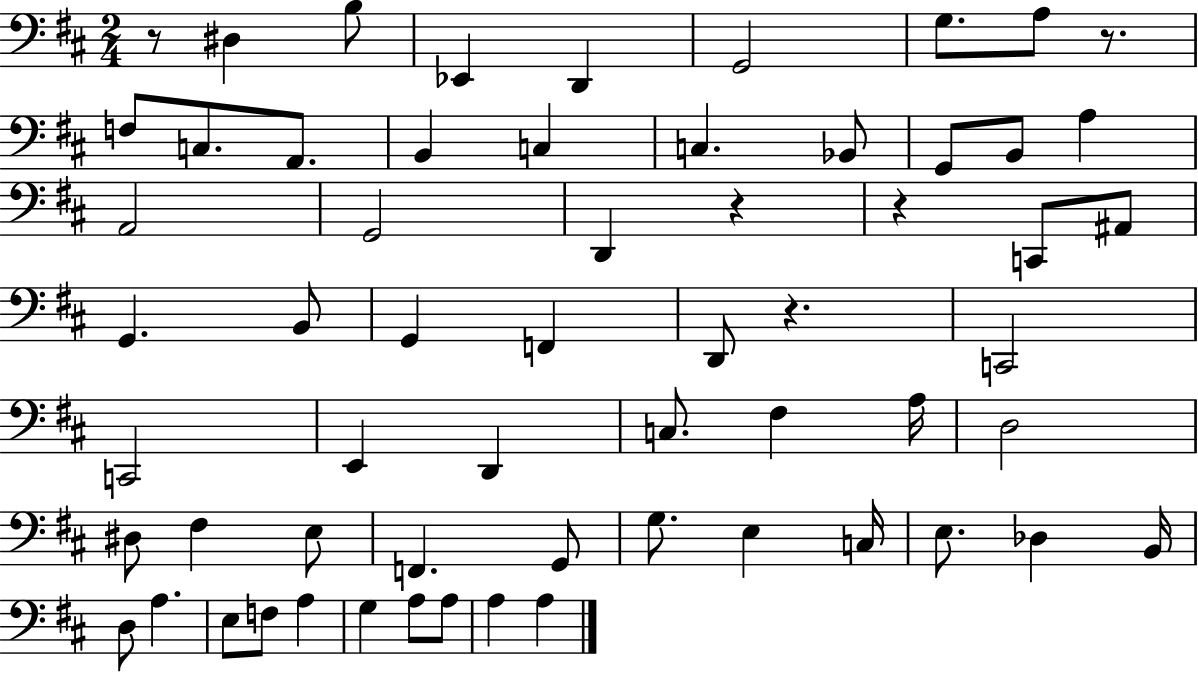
{
  \clef bass
  \numericTimeSignature
  \time 2/4
  \key d \major
  r8 dis4 b8 | ees,4 d,4 | g,2 | g8. a8 r8. | \break f8 c8. a,8. | b,4 c4 | c4. bes,8 | g,8 b,8 a4 | \break a,2 | g,2 | d,4 r4 | r4 c,8 ais,8 | \break g,4. b,8 | g,4 f,4 | d,8 r4. | c,2 | \break c,2 | e,4 d,4 | c8. fis4 a16 | d2 | \break dis8 fis4 e8 | f,4. g,8 | g8. e4 c16 | e8. des4 b,16 | \break d8 a4. | e8 f8 a4 | g4 a8 a8 | a4 a4 | \break \bar "|."
}